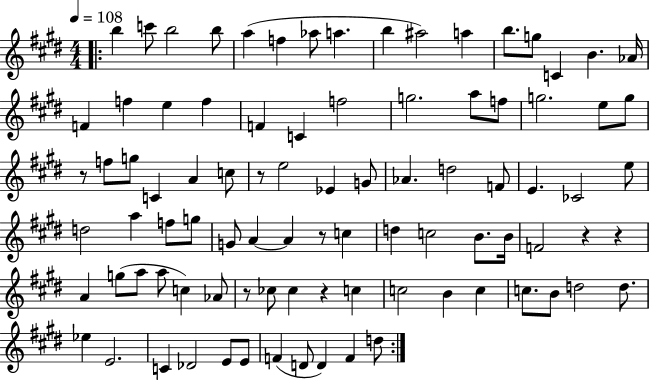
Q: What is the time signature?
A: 4/4